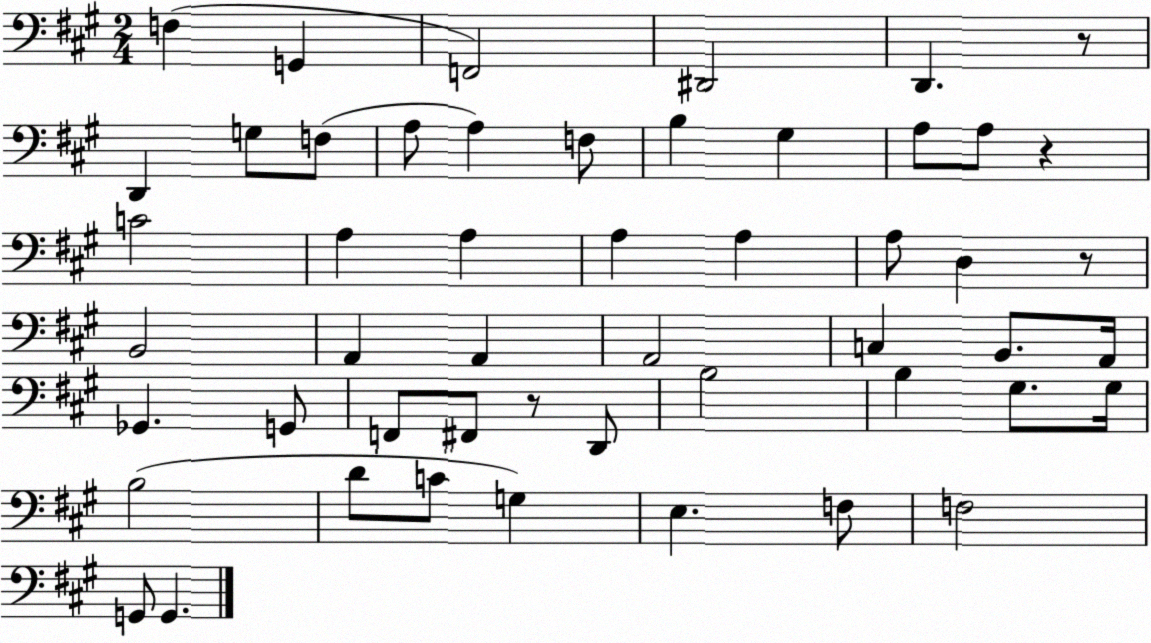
X:1
T:
M:2/4
L:1/8
K:A clef=bass
(=F,2 =G,,2 | =F,,4) | ^D,,4 | D,,3 z |
D,,2 =G, (=F, | A, A,2) =F, | B,2 G,2 | A, A, z2 |
=C4 | A,2 A,2 | A,2 A,2 | A, D,2 z |
B,,4 | A,,2 A,,2 | A,,4 | =C,2 B,,3/2 A,,/2 |
_G,,3 =G,, | =F,, ^F,, z D,, | B,4 | B,2 G,3/2 G,/2 |
(B,4 | D =C =G,2) | E,3 =F, | =F,4 |
=G,, =G,,3 |]